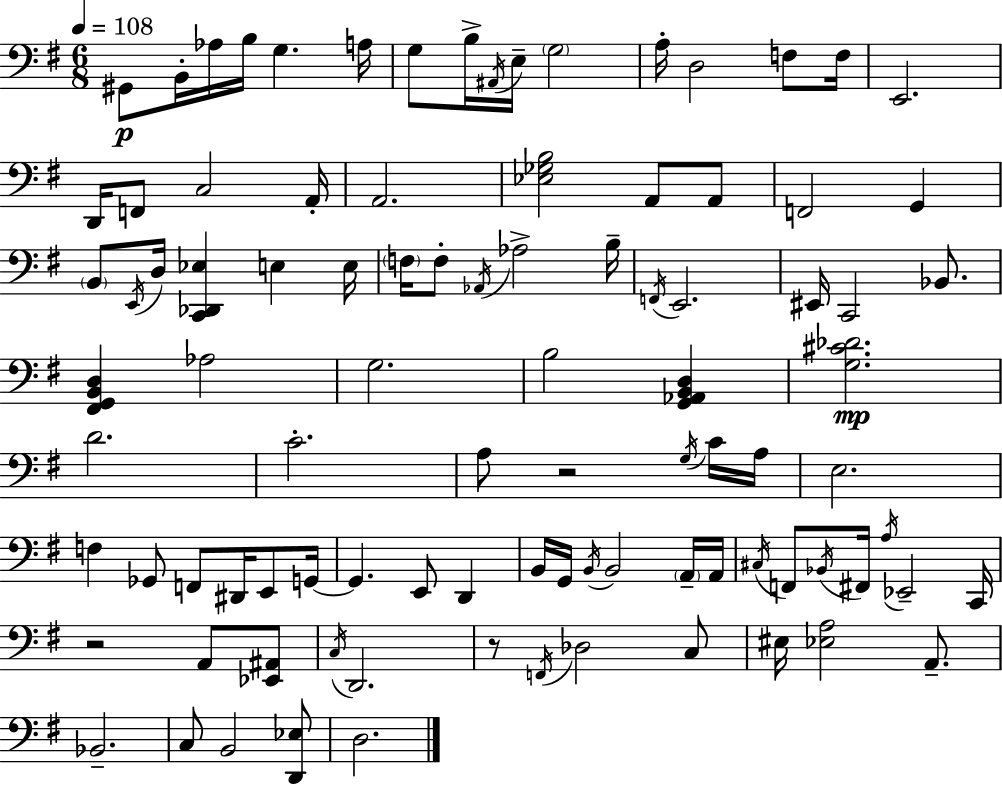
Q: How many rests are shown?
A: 3